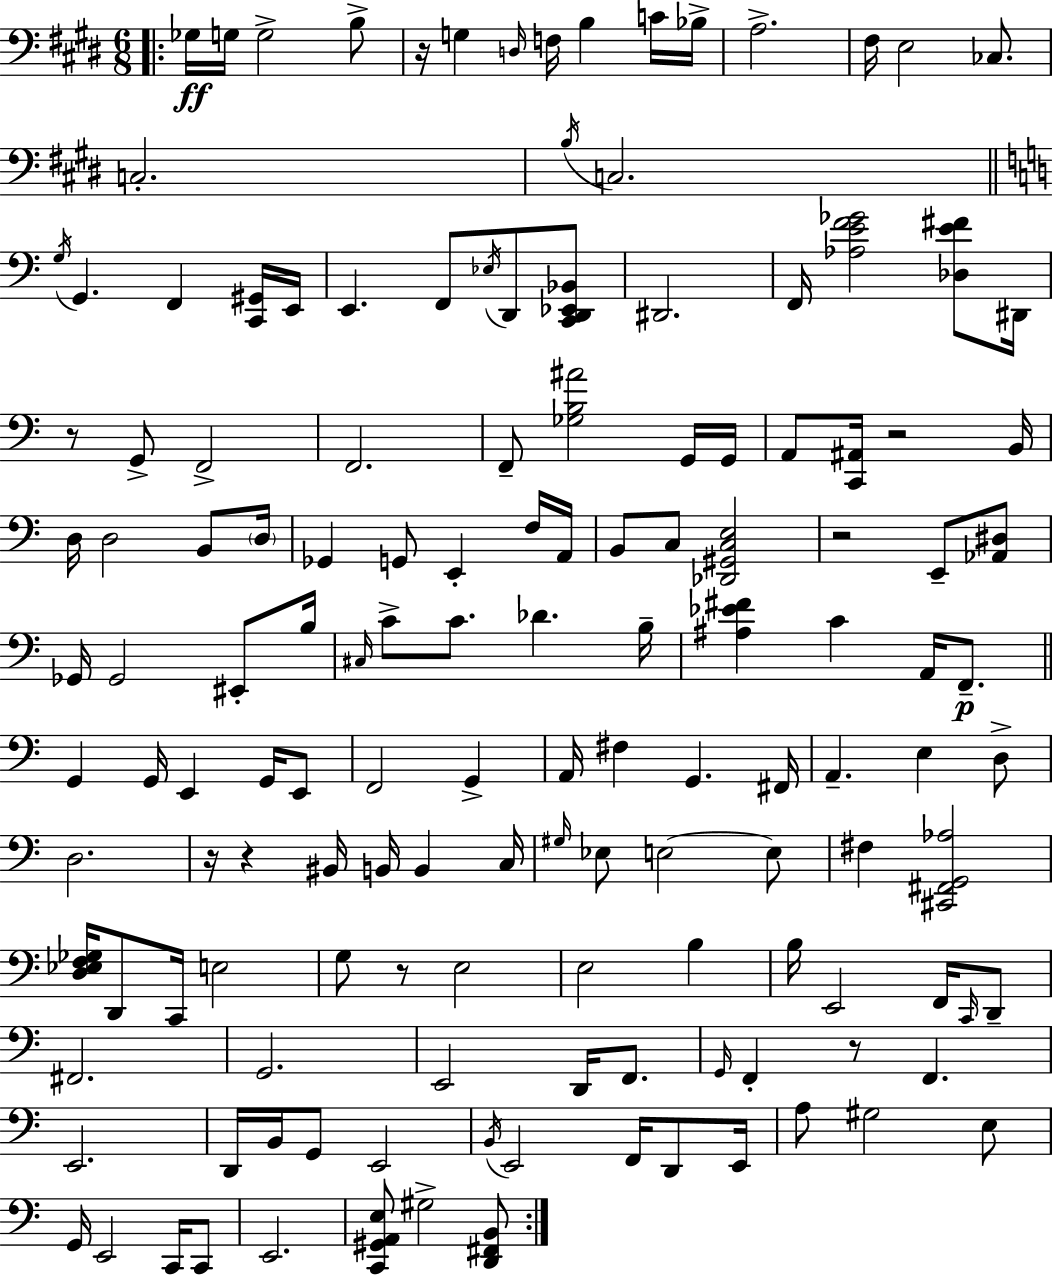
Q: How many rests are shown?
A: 8